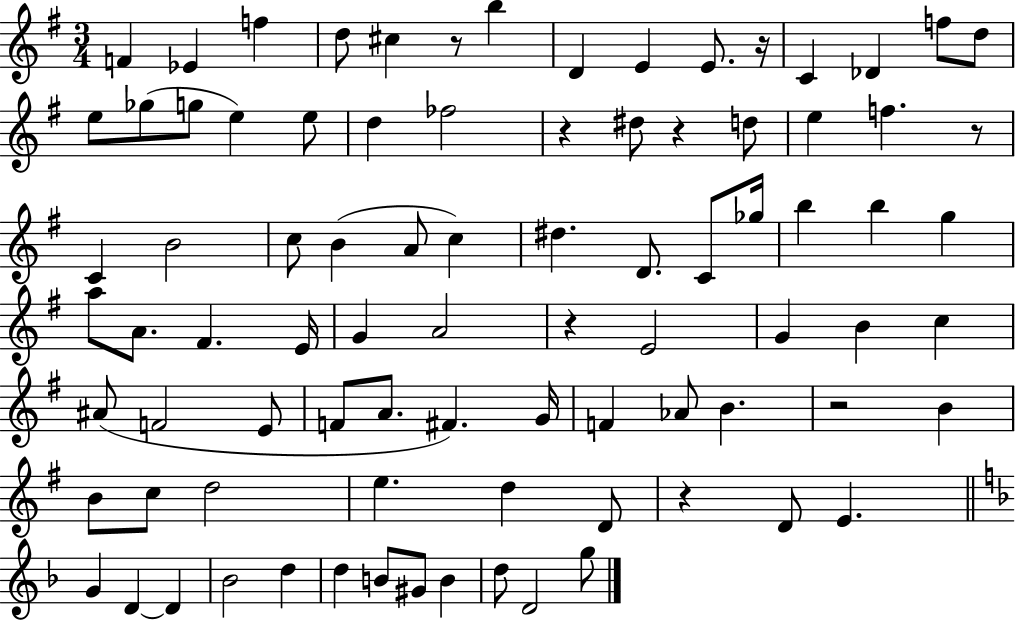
{
  \clef treble
  \numericTimeSignature
  \time 3/4
  \key g \major
  f'4 ees'4 f''4 | d''8 cis''4 r8 b''4 | d'4 e'4 e'8. r16 | c'4 des'4 f''8 d''8 | \break e''8 ges''8( g''8 e''4) e''8 | d''4 fes''2 | r4 dis''8 r4 d''8 | e''4 f''4. r8 | \break c'4 b'2 | c''8 b'4( a'8 c''4) | dis''4. d'8. c'8 ges''16 | b''4 b''4 g''4 | \break a''8 a'8. fis'4. e'16 | g'4 a'2 | r4 e'2 | g'4 b'4 c''4 | \break ais'8( f'2 e'8 | f'8 a'8. fis'4.) g'16 | f'4 aes'8 b'4. | r2 b'4 | \break b'8 c''8 d''2 | e''4. d''4 d'8 | r4 d'8 e'4. | \bar "||" \break \key d \minor g'4 d'4~ d'4 | bes'2 d''4 | d''4 b'8 gis'8 b'4 | d''8 d'2 g''8 | \break \bar "|."
}